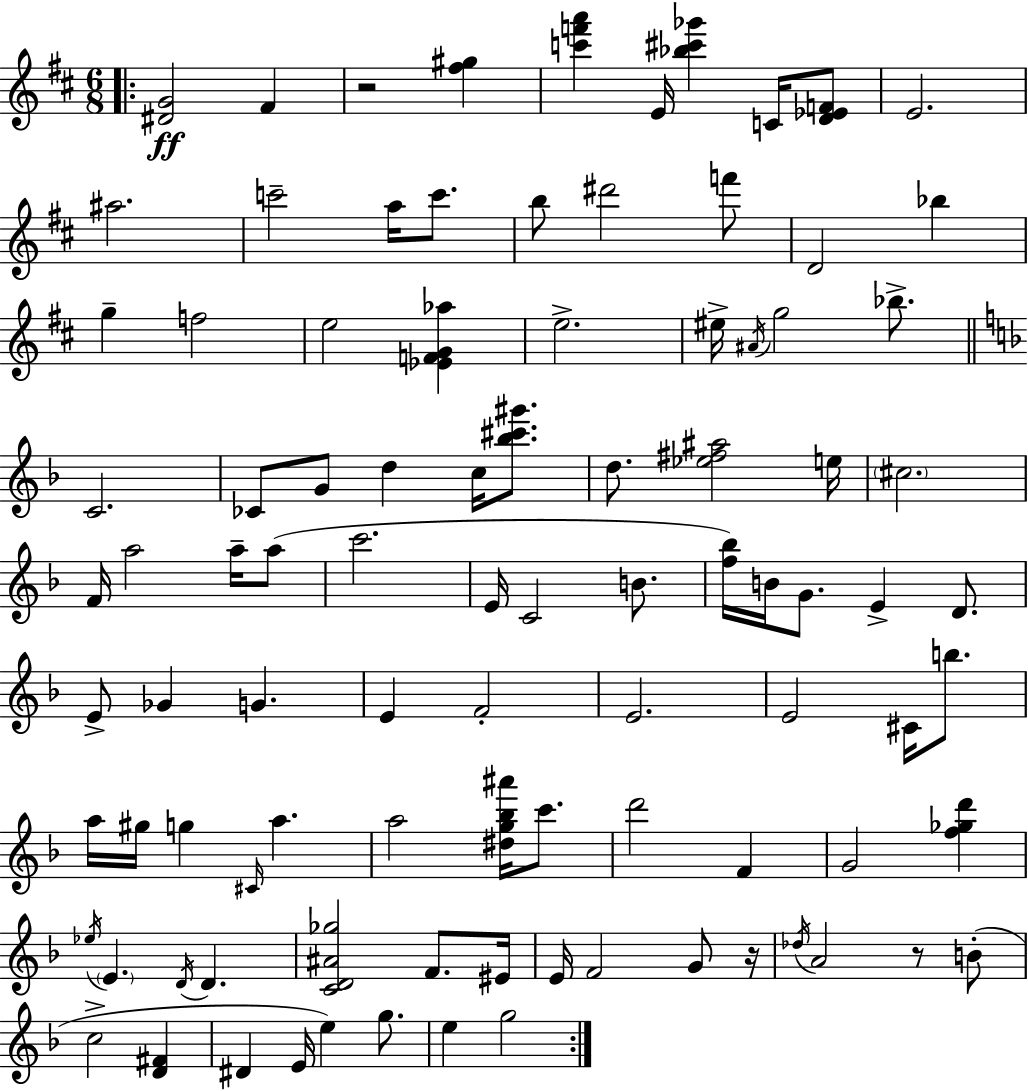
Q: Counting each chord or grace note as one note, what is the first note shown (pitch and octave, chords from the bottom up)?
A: [D#4,G4]